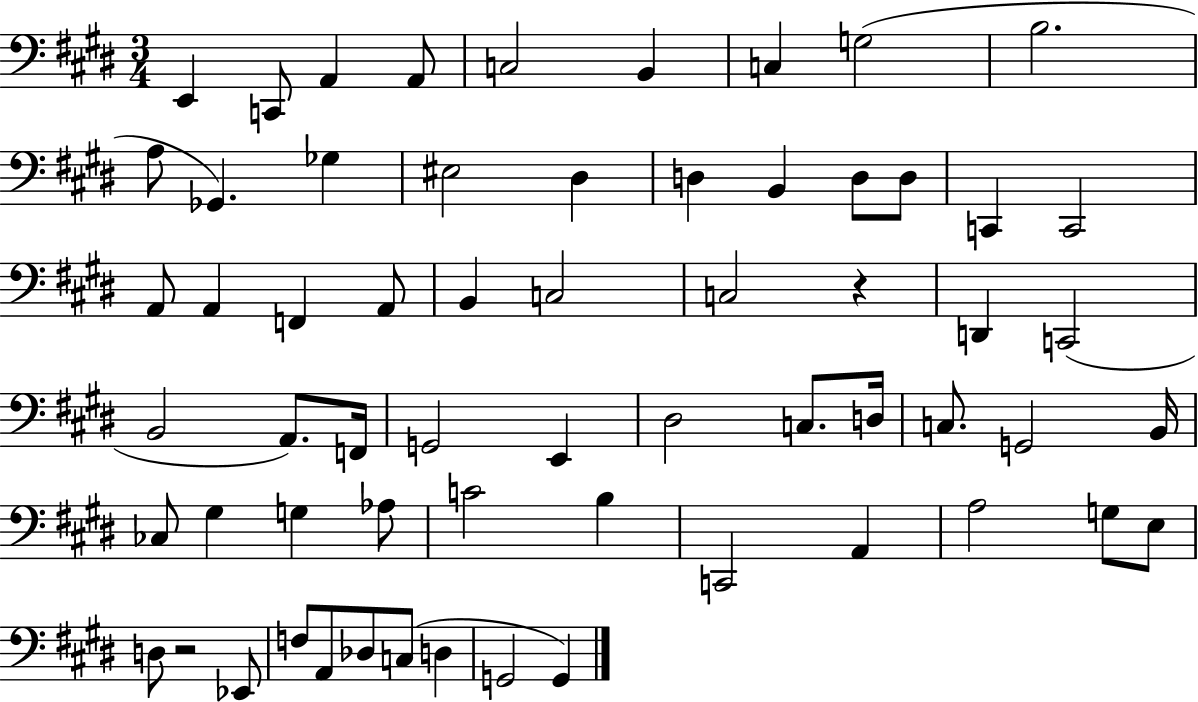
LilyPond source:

{
  \clef bass
  \numericTimeSignature
  \time 3/4
  \key e \major
  e,4 c,8 a,4 a,8 | c2 b,4 | c4 g2( | b2. | \break a8 ges,4.) ges4 | eis2 dis4 | d4 b,4 d8 d8 | c,4 c,2 | \break a,8 a,4 f,4 a,8 | b,4 c2 | c2 r4 | d,4 c,2( | \break b,2 a,8.) f,16 | g,2 e,4 | dis2 c8. d16 | c8. g,2 b,16 | \break ces8 gis4 g4 aes8 | c'2 b4 | c,2 a,4 | a2 g8 e8 | \break d8 r2 ees,8 | f8 a,8 des8 c8( d4 | g,2 g,4) | \bar "|."
}